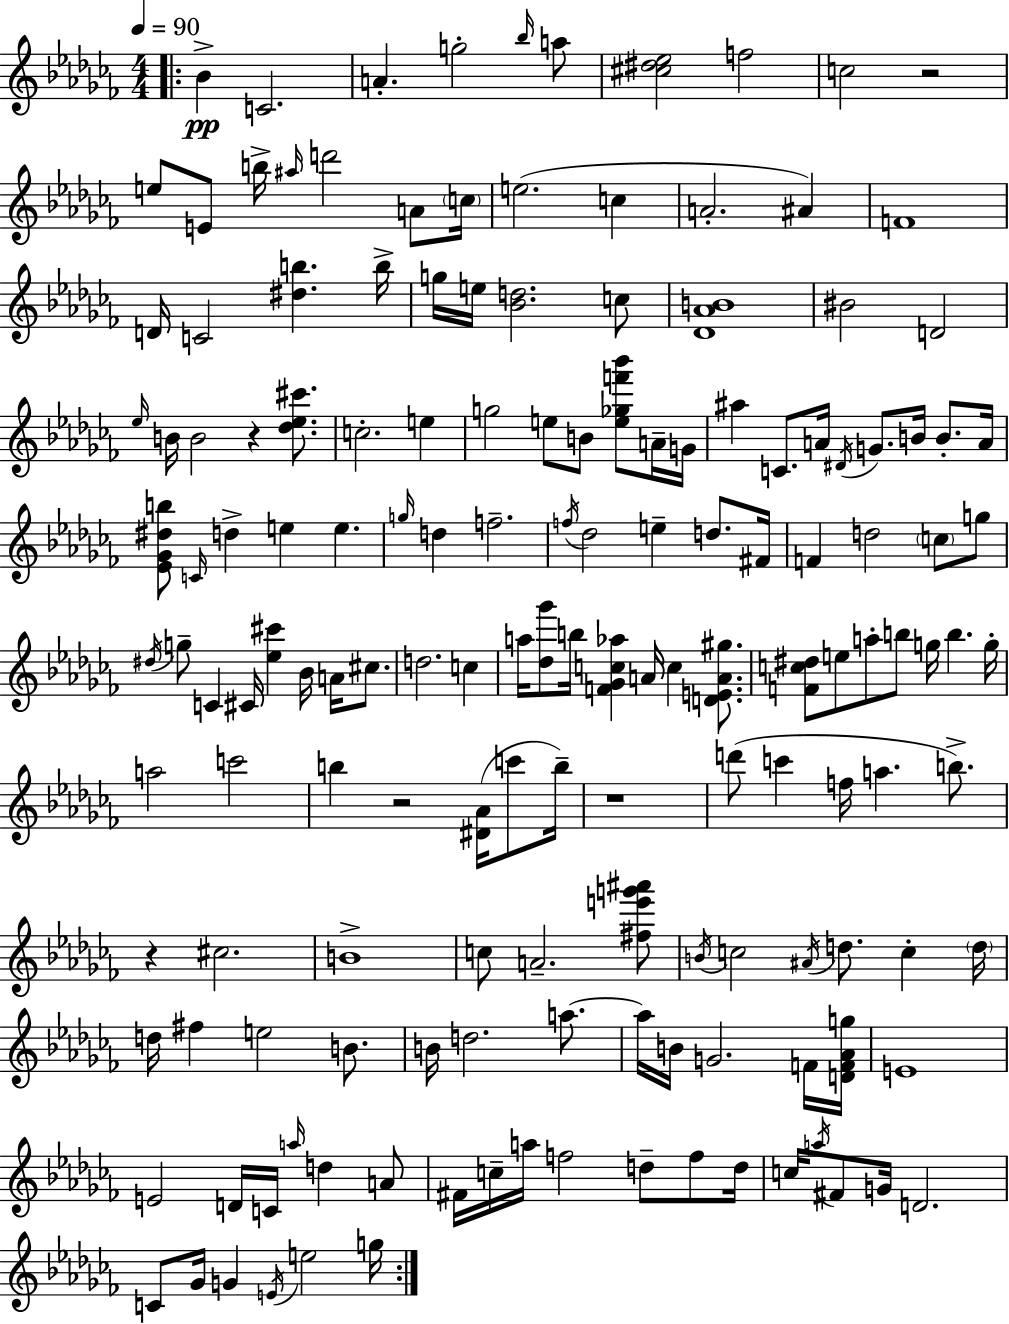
Bb4/q C4/h. A4/q. G5/h {Bb5/s} A5/e [C#5,D#5,Eb5]/h F5/h C5/h R/h E5/e E4/e B5/s {A#5/s} D6/h A4/e C5/s E5/h. C5/q A4/h. A#4/q F4/w D4/s C4/h [D#5,B5]/q. B5/s G5/s E5/s [Bb4,D5]/h. C5/e [Db4,Ab4,B4]/w B#4/h D4/h {Eb5/s} B4/s B4/h R/q [Db5,Eb5,C#6]/e. C5/h. E5/q G5/h E5/e B4/e [E5,Gb5,F6,Bb6]/e A4/s G4/s A#5/q C4/e. A4/s {D#4/s} G4/e. B4/s B4/e. A4/s [Eb4,Gb4,D#5,B5]/e {C4/s} D5/q E5/q E5/q. {G5/s} D5/q F5/h. {F5/s} Db5/h E5/q D5/e. F#4/s F4/q D5/h C5/e G5/e {D#5/s} G5/e C4/q C#4/s [Eb5,C#6]/q Bb4/s A4/s C#5/e. D5/h. C5/q A5/s [Db5,Gb6]/e B5/s [F4,Gb4,C5,Ab5]/q A4/s C5/q [D4,E4,A4,G#5]/e. [F4,C5,D#5]/e E5/e A5/e B5/e G5/s B5/q. G5/s A5/h C6/h B5/q R/h [D#4,Ab4]/s C6/e B5/s R/w D6/e C6/q F5/s A5/q. B5/e. R/q C#5/h. B4/w C5/e A4/h. [F#5,E6,G6,A#6]/e {B4/s} C5/h {A#4/s} D5/e. C5/q D5/s D5/s F#5/q E5/h B4/e. B4/s D5/h. A5/e. A5/s B4/s G4/h. F4/s [D4,F4,Ab4,G5]/s E4/w E4/h D4/s C4/s {A5/s} D5/q A4/e F#4/s C5/s A5/s F5/h D5/e F5/e D5/s C5/s {A5/s} F#4/e G4/s D4/h. C4/e Gb4/s G4/q {E4/s} E5/h G5/s